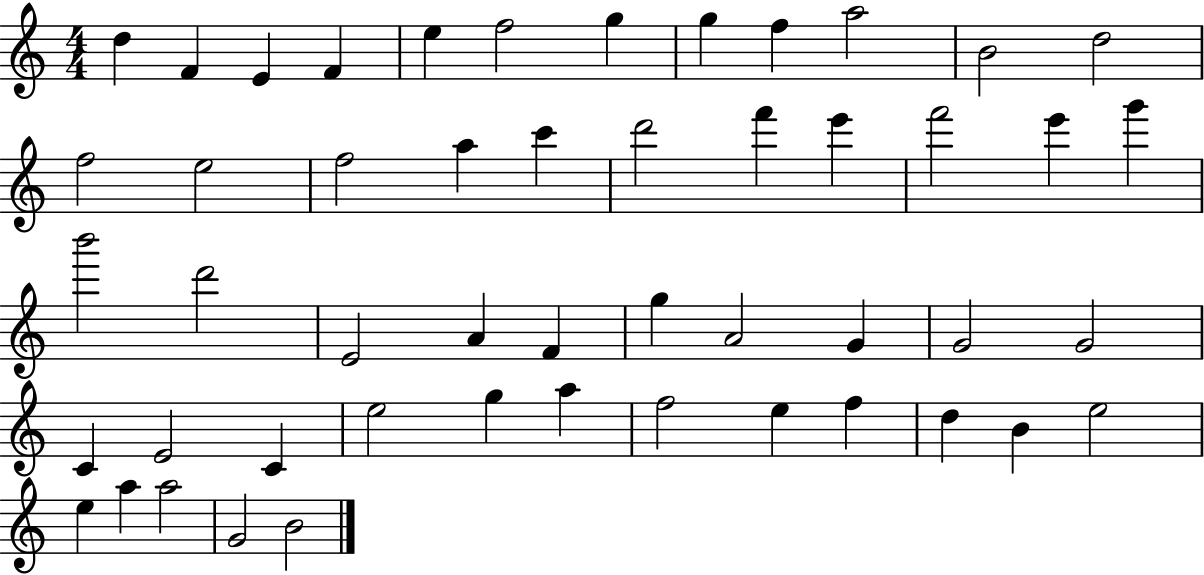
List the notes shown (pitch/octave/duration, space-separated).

D5/q F4/q E4/q F4/q E5/q F5/h G5/q G5/q F5/q A5/h B4/h D5/h F5/h E5/h F5/h A5/q C6/q D6/h F6/q E6/q F6/h E6/q G6/q B6/h D6/h E4/h A4/q F4/q G5/q A4/h G4/q G4/h G4/h C4/q E4/h C4/q E5/h G5/q A5/q F5/h E5/q F5/q D5/q B4/q E5/h E5/q A5/q A5/h G4/h B4/h